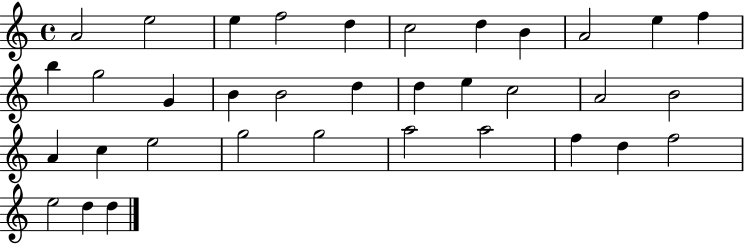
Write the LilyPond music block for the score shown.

{
  \clef treble
  \time 4/4
  \defaultTimeSignature
  \key c \major
  a'2 e''2 | e''4 f''2 d''4 | c''2 d''4 b'4 | a'2 e''4 f''4 | \break b''4 g''2 g'4 | b'4 b'2 d''4 | d''4 e''4 c''2 | a'2 b'2 | \break a'4 c''4 e''2 | g''2 g''2 | a''2 a''2 | f''4 d''4 f''2 | \break e''2 d''4 d''4 | \bar "|."
}